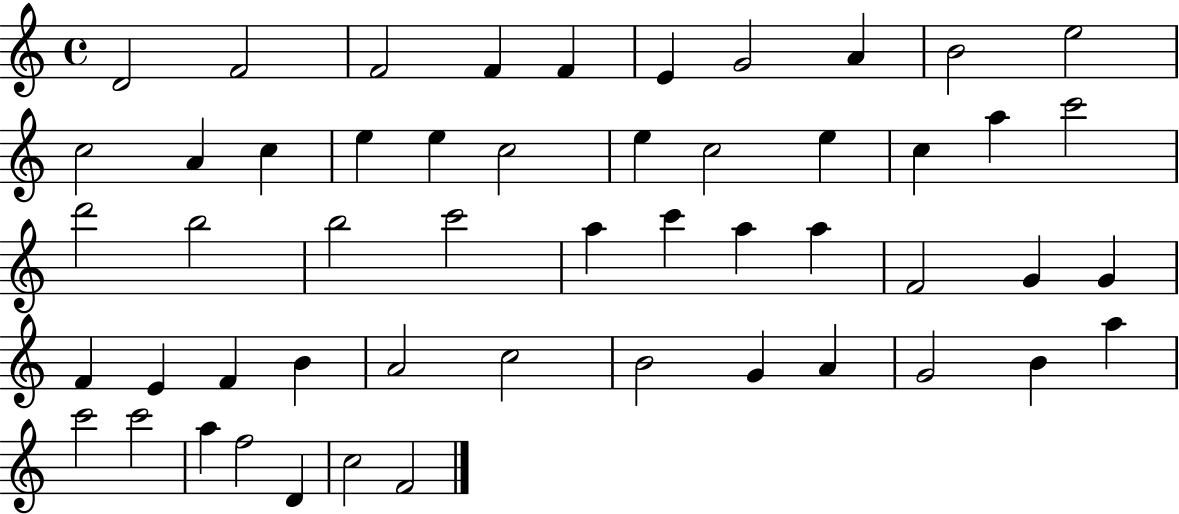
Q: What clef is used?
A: treble